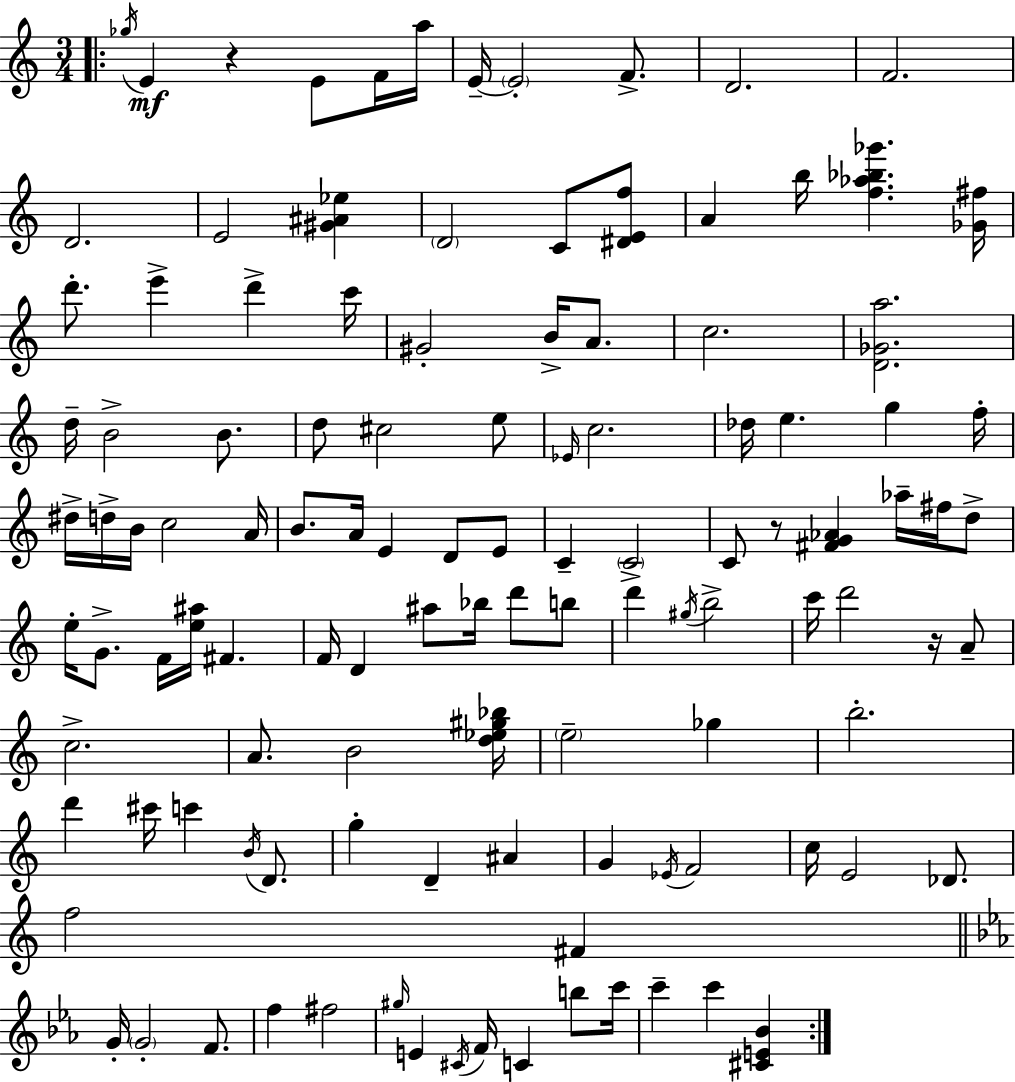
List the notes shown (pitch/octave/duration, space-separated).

{Gb5/s} E4/q R/q E4/e F4/s A5/s E4/s E4/h F4/e. D4/h. F4/h. D4/h. E4/h [G#4,A#4,Eb5]/q D4/h C4/e [D#4,E4,F5]/e A4/q B5/s [F5,Ab5,Bb5,Gb6]/q. [Gb4,F#5]/s D6/e. E6/q D6/q C6/s G#4/h B4/s A4/e. C5/h. [D4,Gb4,A5]/h. D5/s B4/h B4/e. D5/e C#5/h E5/e {Eb4/s} C5/h. Db5/s E5/q. G5/q F5/s D#5/s D5/s B4/s C5/h A4/s B4/e. A4/s E4/q D4/e E4/e C4/q C4/h C4/e R/e [F#4,G4,Ab4]/q Ab5/s F#5/s D5/e E5/s G4/e. F4/s [E5,A#5]/s F#4/q. F4/s D4/q A#5/e Bb5/s D6/e B5/e D6/q {G#5/s} B5/h C6/s D6/h R/s A4/e C5/h. A4/e. B4/h [D5,Eb5,G#5,Bb5]/s E5/h Gb5/q B5/h. D6/q C#6/s C6/q {B4/s} D4/e. G5/q D4/q A#4/q G4/q {Eb4/s} F4/h C5/s E4/h Db4/e. F5/h F#4/q G4/s G4/h F4/e. F5/q F#5/h {G#5/s} E4/q {C#4/s} F4/s C4/q B5/e C6/s C6/q C6/q [C#4,E4,Bb4]/q